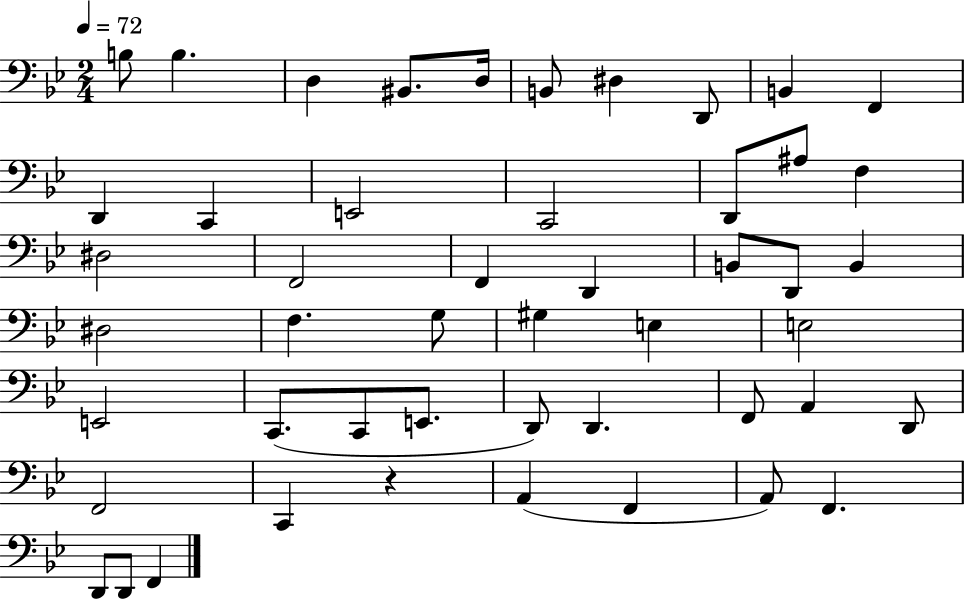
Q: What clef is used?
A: bass